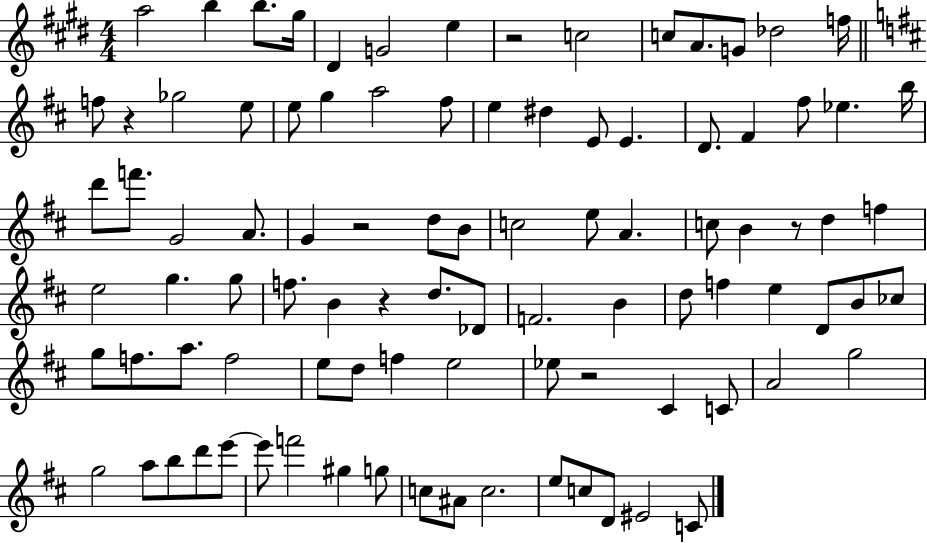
{
  \clef treble
  \numericTimeSignature
  \time 4/4
  \key e \major
  a''2 b''4 b''8. gis''16 | dis'4 g'2 e''4 | r2 c''2 | c''8 a'8. g'8 des''2 f''16 | \break \bar "||" \break \key d \major f''8 r4 ges''2 e''8 | e''8 g''4 a''2 fis''8 | e''4 dis''4 e'8 e'4. | d'8. fis'4 fis''8 ees''4. b''16 | \break d'''8 f'''8. g'2 a'8. | g'4 r2 d''8 b'8 | c''2 e''8 a'4. | c''8 b'4 r8 d''4 f''4 | \break e''2 g''4. g''8 | f''8. b'4 r4 d''8. des'8 | f'2. b'4 | d''8 f''4 e''4 d'8 b'8 ces''8 | \break g''8 f''8. a''8. f''2 | e''8 d''8 f''4 e''2 | ees''8 r2 cis'4 c'8 | a'2 g''2 | \break g''2 a''8 b''8 d'''8 e'''8~ | e'''8 f'''2 gis''4 g''8 | c''8 ais'8 c''2. | e''8 c''8 d'8 eis'2 c'8 | \break \bar "|."
}